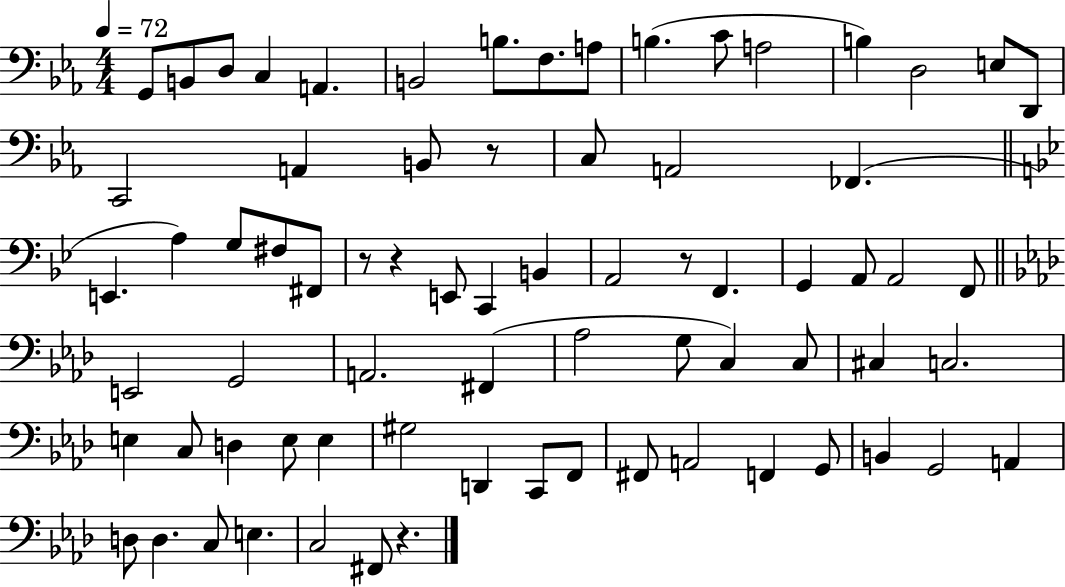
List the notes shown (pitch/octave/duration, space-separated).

G2/e B2/e D3/e C3/q A2/q. B2/h B3/e. F3/e. A3/e B3/q. C4/e A3/h B3/q D3/h E3/e D2/e C2/h A2/q B2/e R/e C3/e A2/h Fb2/q. E2/q. A3/q G3/e F#3/e F#2/e R/e R/q E2/e C2/q B2/q A2/h R/e F2/q. G2/q A2/e A2/h F2/e E2/h G2/h A2/h. F#2/q Ab3/h G3/e C3/q C3/e C#3/q C3/h. E3/q C3/e D3/q E3/e E3/q G#3/h D2/q C2/e F2/e F#2/e A2/h F2/q G2/e B2/q G2/h A2/q D3/e D3/q. C3/e E3/q. C3/h F#2/e R/q.